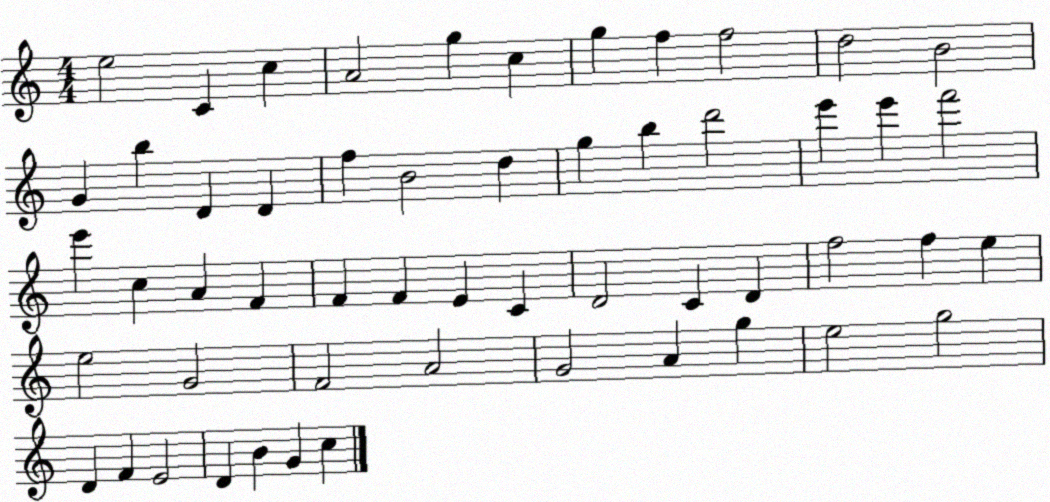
X:1
T:
M:4/4
L:1/8
K:C
e4 C2 c2 | A4 g2 c2 | g2 f2 f4 | d4 B4 |
G2 b2 D2 D2 | f2 B4 d2 | g2 b2 d'4 | e'2 e'2 f'4 |
e'2 c2 A2 F2 | F2 F2 E2 C2 | D4 C2 D2 | f4 f2 e2 |
e4 G4 | F4 A4 | G4 A2 g2 | e4 g4 |
D2 F2 E4 | D2 B2 G2 c2 |]